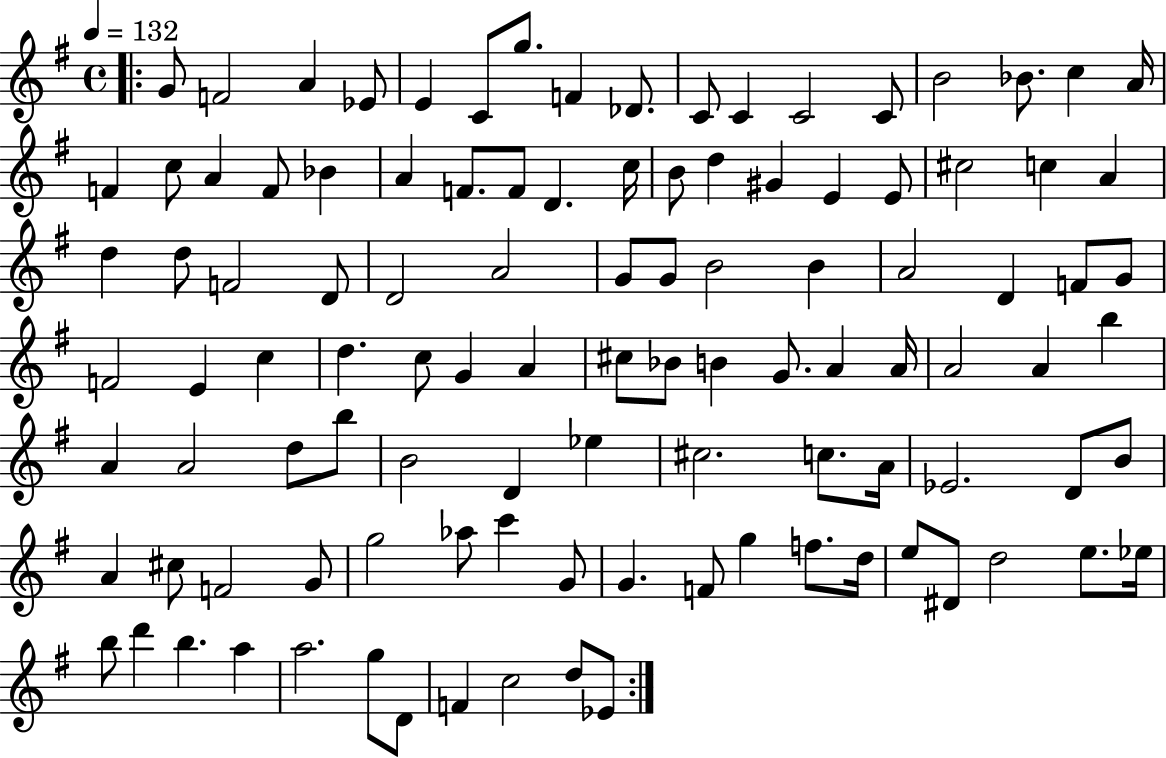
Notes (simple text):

G4/e F4/h A4/q Eb4/e E4/q C4/e G5/e. F4/q Db4/e. C4/e C4/q C4/h C4/e B4/h Bb4/e. C5/q A4/s F4/q C5/e A4/q F4/e Bb4/q A4/q F4/e. F4/e D4/q. C5/s B4/e D5/q G#4/q E4/q E4/e C#5/h C5/q A4/q D5/q D5/e F4/h D4/e D4/h A4/h G4/e G4/e B4/h B4/q A4/h D4/q F4/e G4/e F4/h E4/q C5/q D5/q. C5/e G4/q A4/q C#5/e Bb4/e B4/q G4/e. A4/q A4/s A4/h A4/q B5/q A4/q A4/h D5/e B5/e B4/h D4/q Eb5/q C#5/h. C5/e. A4/s Eb4/h. D4/e B4/e A4/q C#5/e F4/h G4/e G5/h Ab5/e C6/q G4/e G4/q. F4/e G5/q F5/e. D5/s E5/e D#4/e D5/h E5/e. Eb5/s B5/e D6/q B5/q. A5/q A5/h. G5/e D4/e F4/q C5/h D5/e Eb4/e